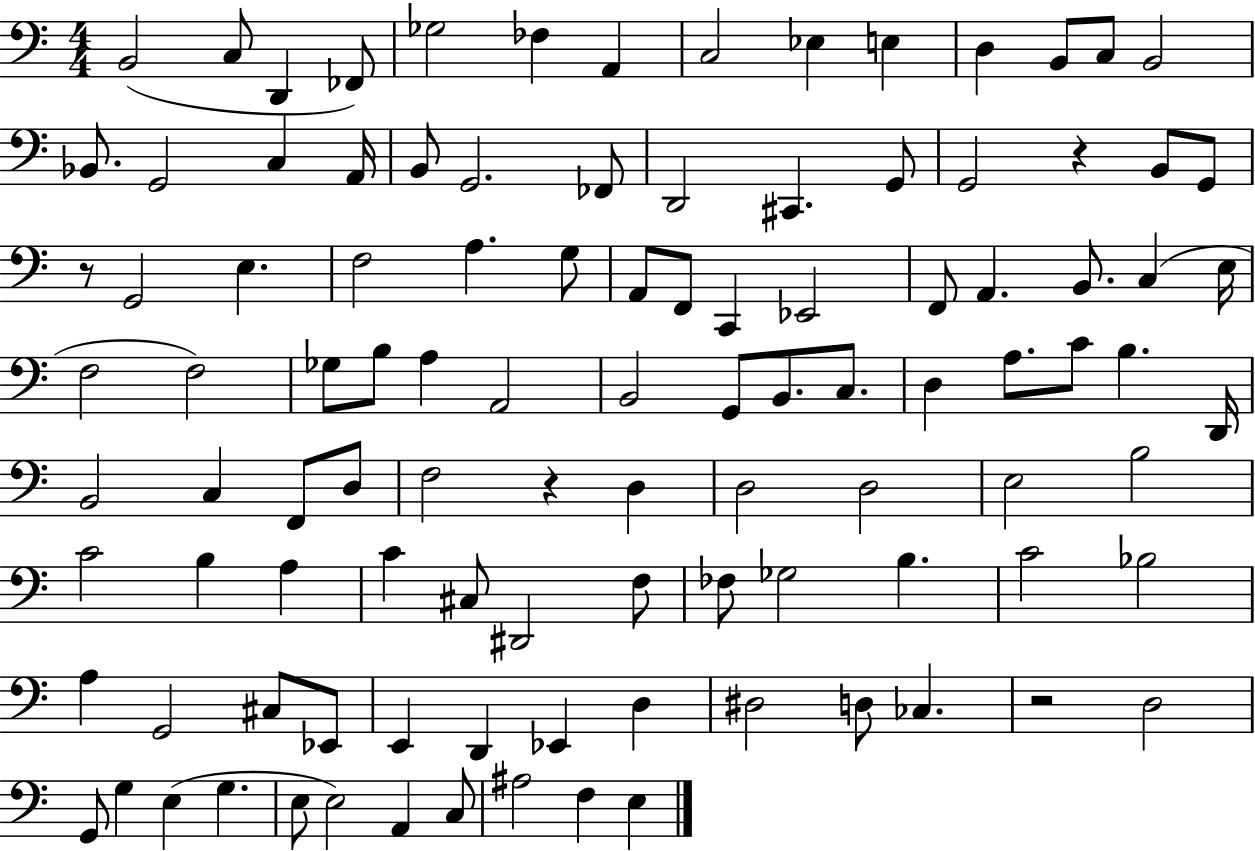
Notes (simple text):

B2/h C3/e D2/q Fb2/e Gb3/h Fb3/q A2/q C3/h Eb3/q E3/q D3/q B2/e C3/e B2/h Bb2/e. G2/h C3/q A2/s B2/e G2/h. Fb2/e D2/h C#2/q. G2/e G2/h R/q B2/e G2/e R/e G2/h E3/q. F3/h A3/q. G3/e A2/e F2/e C2/q Eb2/h F2/e A2/q. B2/e. C3/q E3/s F3/h F3/h Gb3/e B3/e A3/q A2/h B2/h G2/e B2/e. C3/e. D3/q A3/e. C4/e B3/q. D2/s B2/h C3/q F2/e D3/e F3/h R/q D3/q D3/h D3/h E3/h B3/h C4/h B3/q A3/q C4/q C#3/e D#2/h F3/e Fb3/e Gb3/h B3/q. C4/h Bb3/h A3/q G2/h C#3/e Eb2/e E2/q D2/q Eb2/q D3/q D#3/h D3/e Cb3/q. R/h D3/h G2/e G3/q E3/q G3/q. E3/e E3/h A2/q C3/e A#3/h F3/q E3/q